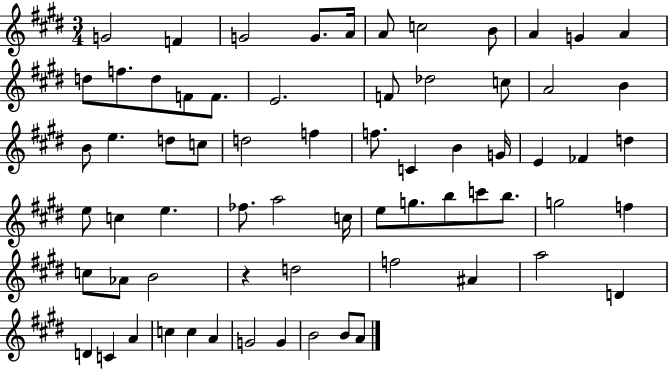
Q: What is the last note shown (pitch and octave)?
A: A4